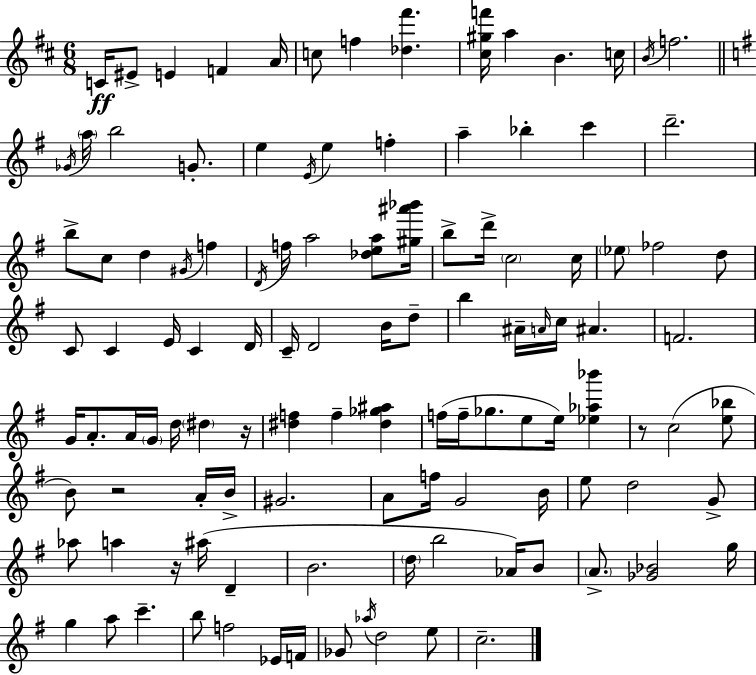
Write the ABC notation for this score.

X:1
T:
M:6/8
L:1/8
K:D
!ff!=C/2 !accent!^E =E2 =F2 A/2 | =c =f2 [_d^f']3 | [c^g=f']/2 a2 B3 =c/2 | {/B/2} =f6 ||
K:Em
{/_G/2} a/2 b4 .=G3/2 | e2 {/E/2} e2 .=f2 | !tenuto!a2 ._b2 c'2 | !tenuto!d'6 |
!accent!b c d2 {/^G/2} =f2 | {/D/2} =f/2 a4 [_dea] [^g^a'_b']/2 | !accent!b !accent!d'/2 c4 c/2 | _e _f4 d |
C C2 E/2 C2 D/2 | !tenuto!C/2 D4 B/2 !tenuto!d | b2 !tenuto!^A/2 {=A/2} c/2 ^A3 | =F6 |
G/2 .A3/2 A/2 G/2 d/2 ^d2 z/2 | [^d=f]2 !tenuto!=f2 [^d_g^a]2 | (=f/2 !tenuto!=f/2 _g3/2 e e/2) [_e_a_b']2 | z (c4 [e_b] |
B) z4 .A/2 !accent!B/2 | ^G6 | A =f/2 G4 B/2 | e d4 !accent!G |
_a =a2 z/2 (^a/2 !tenuto!D2 | B6 | d/2 b4 _A/2) B | !accent!A3/2 [_G_B]4 =g/2 |
g2 a !tenuto!c'3 | b =f4 _E/2 =F/2 | _G {/_a/2} d4 e | !tenuto!c6 |]